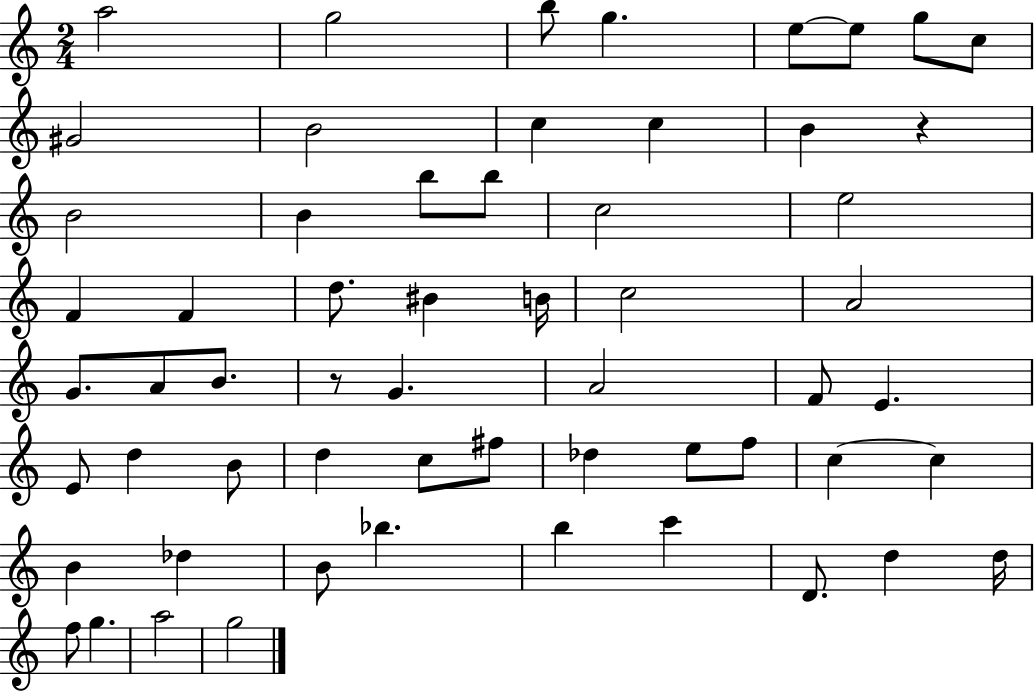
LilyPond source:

{
  \clef treble
  \numericTimeSignature
  \time 2/4
  \key c \major
  a''2 | g''2 | b''8 g''4. | e''8~ e''8 g''8 c''8 | \break gis'2 | b'2 | c''4 c''4 | b'4 r4 | \break b'2 | b'4 b''8 b''8 | c''2 | e''2 | \break f'4 f'4 | d''8. bis'4 b'16 | c''2 | a'2 | \break g'8. a'8 b'8. | r8 g'4. | a'2 | f'8 e'4. | \break e'8 d''4 b'8 | d''4 c''8 fis''8 | des''4 e''8 f''8 | c''4~ c''4 | \break b'4 des''4 | b'8 bes''4. | b''4 c'''4 | d'8. d''4 d''16 | \break f''8 g''4. | a''2 | g''2 | \bar "|."
}